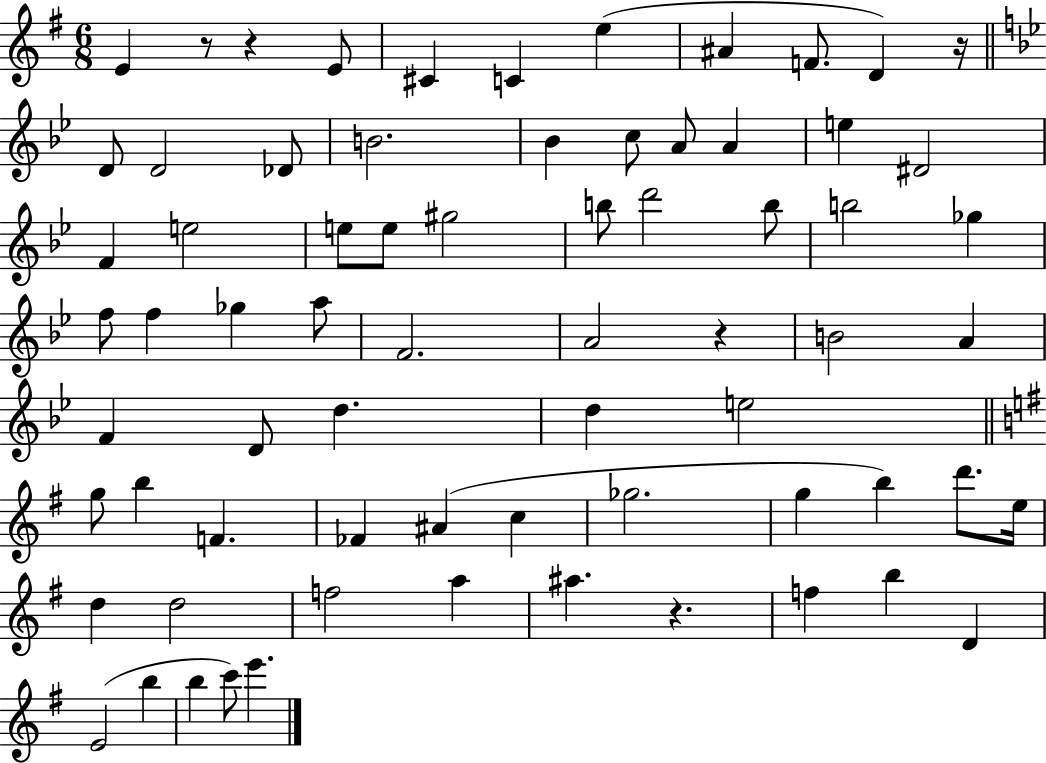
E4/q R/e R/q E4/e C#4/q C4/q E5/q A#4/q F4/e. D4/q R/s D4/e D4/h Db4/e B4/h. Bb4/q C5/e A4/e A4/q E5/q D#4/h F4/q E5/h E5/e E5/e G#5/h B5/e D6/h B5/e B5/h Gb5/q F5/e F5/q Gb5/q A5/e F4/h. A4/h R/q B4/h A4/q F4/q D4/e D5/q. D5/q E5/h G5/e B5/q F4/q. Fb4/q A#4/q C5/q Gb5/h. G5/q B5/q D6/e. E5/s D5/q D5/h F5/h A5/q A#5/q. R/q. F5/q B5/q D4/q E4/h B5/q B5/q C6/e E6/q.